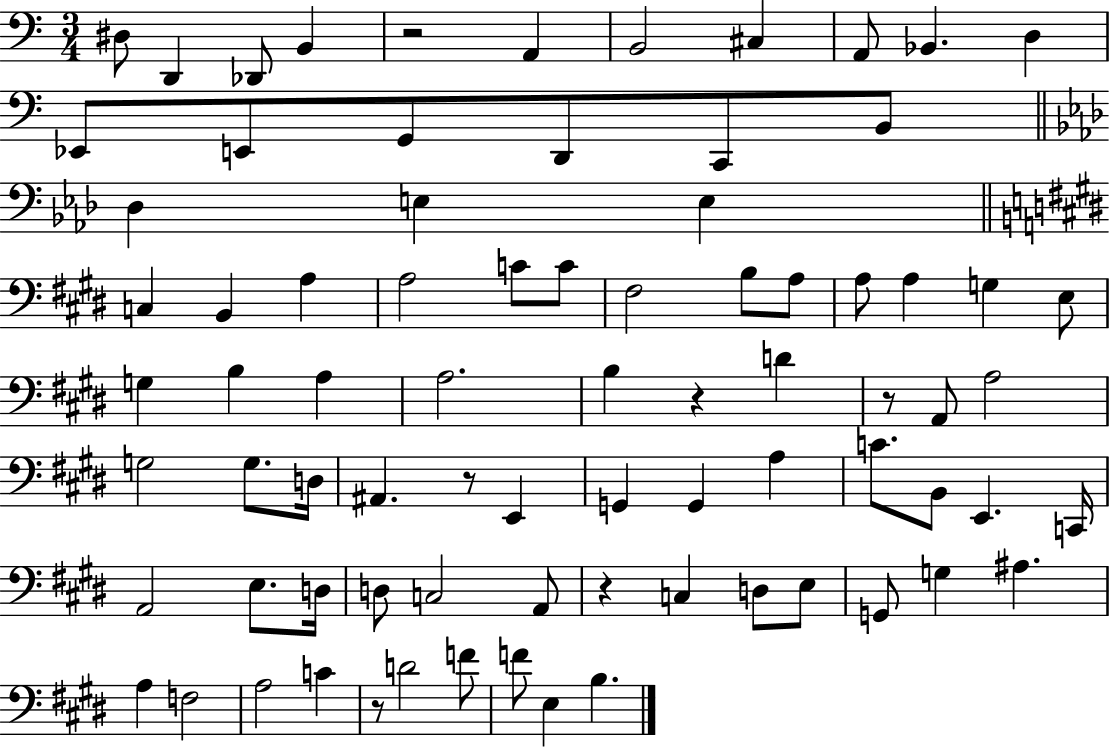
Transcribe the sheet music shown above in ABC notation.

X:1
T:
M:3/4
L:1/8
K:C clef=bass
^D, =D,,2 _D,, B,,2 | z4 A,,2 | B,,4 ^C,2 | A,, _B,,3 D,2 |
_E,, =E,, G,, D,, C,, B,, ||
K:Fm clef=bass
D,2 =E,2 =E,2 ||
K:E clef=bass
=C,2 B,,2 A,2 | A,4 =C =C | F,4 B, A, | A, A,2 =G,2 E, |
=G,2 B,2 A,2 | A,6 | B,2 z2 =D2 | z A,, A,4 |
=G,4 =G,3/2 =D,/2 | ^A,,3 z E,,2 | =G,,2 =G,,2 A,2 | =C3/2 B,, E,,3 =C,,/2 |
A,,4 E,3/2 =D,/2 | =D, =C,4 A,, | z2 =C,2 =D, E, | =G,, =G,2 ^A,3 |
A,2 =F,4 | A,4 =C2 | z =D4 =F | =F E,2 B,3 |]